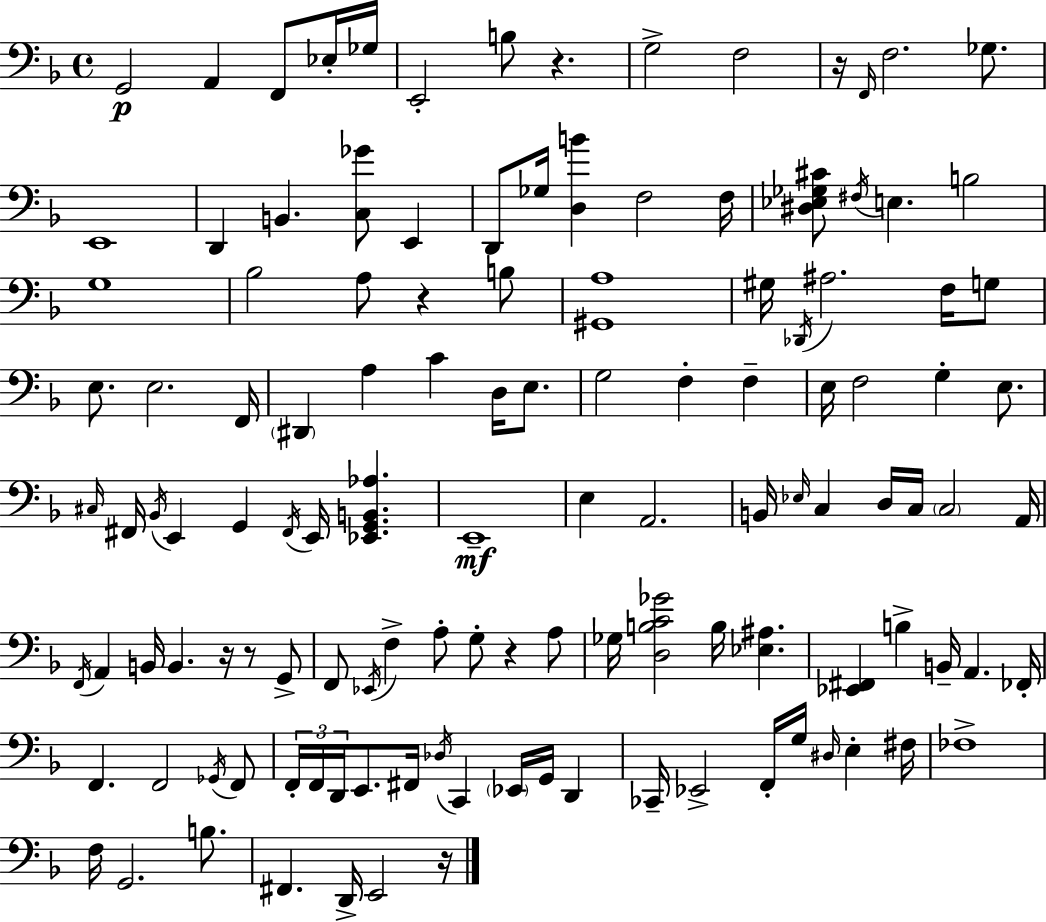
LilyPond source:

{
  \clef bass
  \time 4/4
  \defaultTimeSignature
  \key f \major
  g,2\p a,4 f,8 ees16-. ges16 | e,2-. b8 r4. | g2-> f2 | r16 \grace { f,16 } f2. ges8. | \break e,1 | d,4 b,4. <c ges'>8 e,4 | d,8 ges16 <d b'>4 f2 f16 | <dis ees ges cis'>8 \acciaccatura { fis16 } e4. b2 | \break g1 | bes2 a8 r4 b8 | <gis, a>1 | gis16 \acciaccatura { des,16 } ais2. f16 g8 | \break e8. e2. f,16 | \parenthesize dis,4 a4 c'4 d16 e8. | g2 f4-. f4-- | e16 f2 g4-. e8. | \break \grace { cis16 } fis,16 \acciaccatura { bes,16 } e,4 g,4 \acciaccatura { fis,16 } e,16 <ees, g, b, aes>4. | e,1--\mf | e4 a,2. | b,16 \grace { ees16 } c4 d16 c16 \parenthesize c2 a,16 | \break \acciaccatura { f,16 } a,4 b,16 b,4. r16 r8 g,8-> | f,8 \acciaccatura { ees,16 } f4-> a8-. g8-. r4 a8 | ges16 <d b c' ges'>2 b16 <ees ais>4. | <ees, fis,>4 b4-> b,16-- a,4. fes,16-. | \break f,4. f,2 \acciaccatura { ges,16 } f,8 | \tuplet 3/2 { f,16-. f,16 d,16 } e,8. fis,16 \acciaccatura { des16 } c,4 \parenthesize ees,16 g,16 d,4 | ces,16-- ees,2-> f,16-. g16 \grace { dis16 } e4-. fis16 | fes1-> | \break f16 g,2. b8. | fis,4. d,16-> e,2 r16 | \bar "|."
}